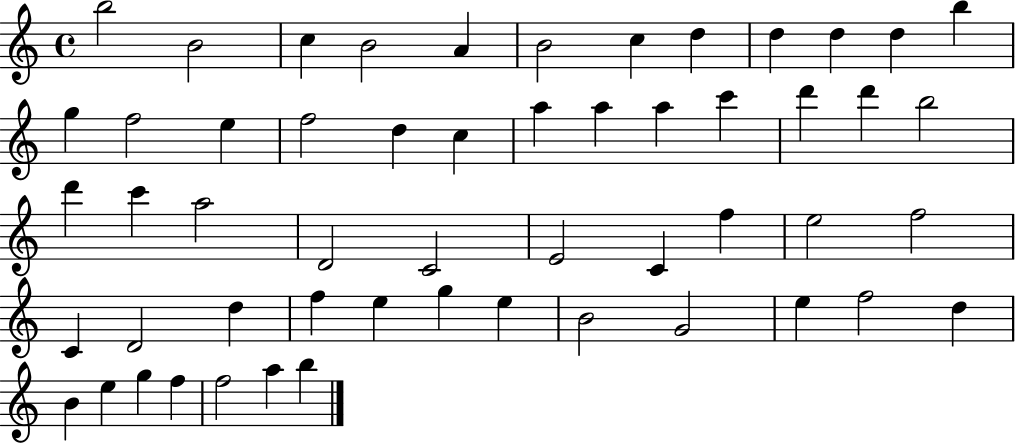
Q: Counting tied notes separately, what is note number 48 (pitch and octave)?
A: B4